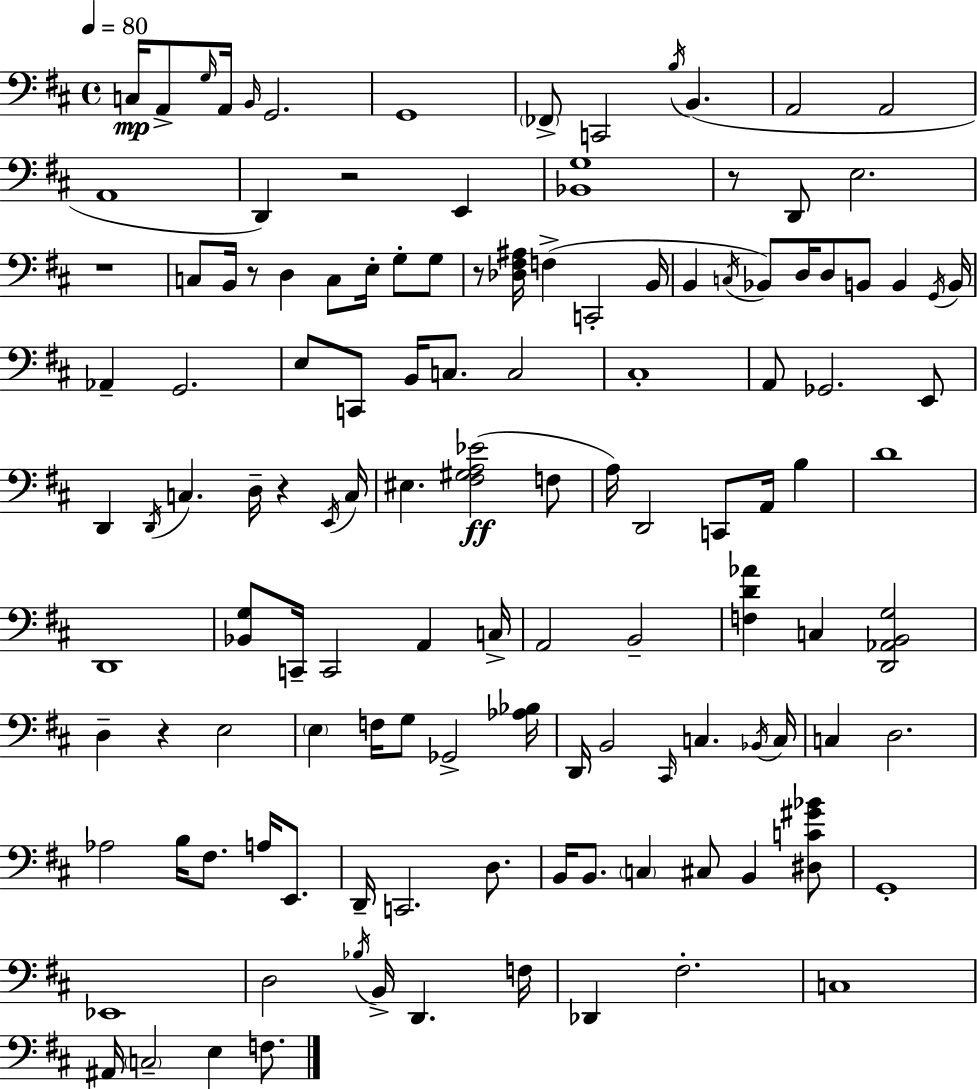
{
  \clef bass
  \time 4/4
  \defaultTimeSignature
  \key d \major
  \tempo 4 = 80
  c16\mp a,8-> \grace { g16 } a,16 \grace { b,16 } g,2. | g,1 | \parenthesize fes,8-> c,2 \acciaccatura { b16 }( b,4. | a,2 a,2 | \break a,1 | d,4) r2 e,4 | <bes, g>1 | r8 d,8 e2. | \break r1 | c8 b,16 r8 d4 c8 e16-. g8-. g8 | r8 <des fis ais>16 f4->( c,2-. b,16 | b,4 \acciaccatura { c16 } bes,8) d16 d8 b,8 b,4 \acciaccatura { g,16 } b,16 | \break aes,4-- g,2. | e8 c,8 b,16 c8. c2 | cis1-. | a,8 ges,2. e,8 | \break d,4 \acciaccatura { d,16 } c4. d16-- r4 \acciaccatura { e,16 } c16 | eis4. <fis gis a ees'>2(\ff f8 | a16) d,2 c,8 a,16 b4 | d'1 | \break d,1 | <bes, g>8 c,16-- c,2 a,4 c16-> | a,2 b,2-- | <f d' aes'>4 c4 <d, aes, b, g>2 | \break d4-- r4 e2 | \parenthesize e4 f16 g8 ges,2-> <aes bes>16 | d,16 b,2 \grace { cis,16 } c4. \acciaccatura { bes,16 } c16 | c4 d2. | \break aes2 b16 fis8. a16 e,8. | d,16-- c,2. d8. | b,16 b,8. \parenthesize c4 cis8 b,4 <dis c' gis' bes'>8 | g,1-. | \break ees,1 | d2 \acciaccatura { bes16 } b,16-> d,4. f16 | des,4 fis2.-. | c1 | \break ais,16 \parenthesize c2-- e4 f8. | \bar "|."
}